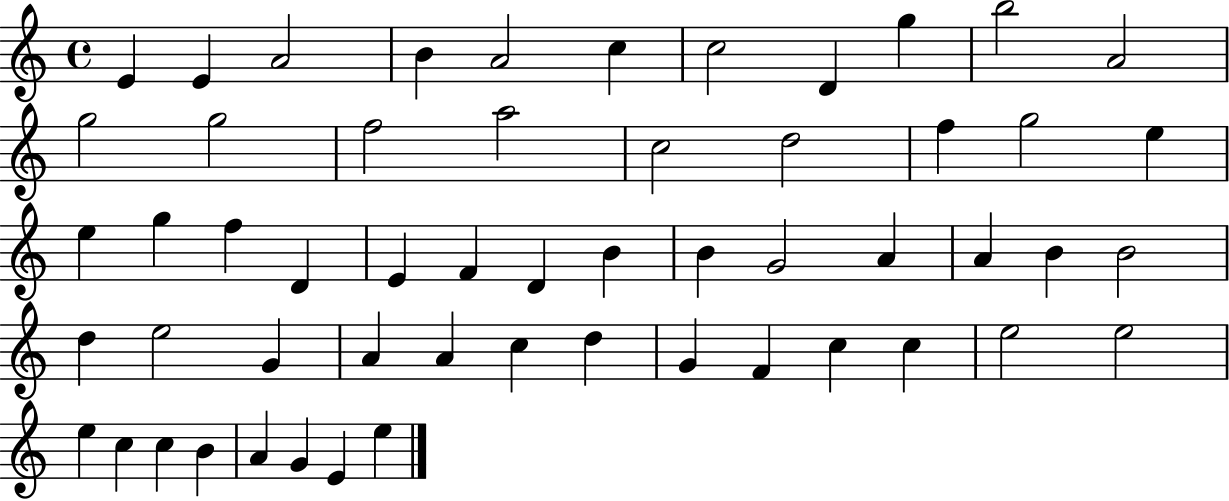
{
  \clef treble
  \time 4/4
  \defaultTimeSignature
  \key c \major
  e'4 e'4 a'2 | b'4 a'2 c''4 | c''2 d'4 g''4 | b''2 a'2 | \break g''2 g''2 | f''2 a''2 | c''2 d''2 | f''4 g''2 e''4 | \break e''4 g''4 f''4 d'4 | e'4 f'4 d'4 b'4 | b'4 g'2 a'4 | a'4 b'4 b'2 | \break d''4 e''2 g'4 | a'4 a'4 c''4 d''4 | g'4 f'4 c''4 c''4 | e''2 e''2 | \break e''4 c''4 c''4 b'4 | a'4 g'4 e'4 e''4 | \bar "|."
}